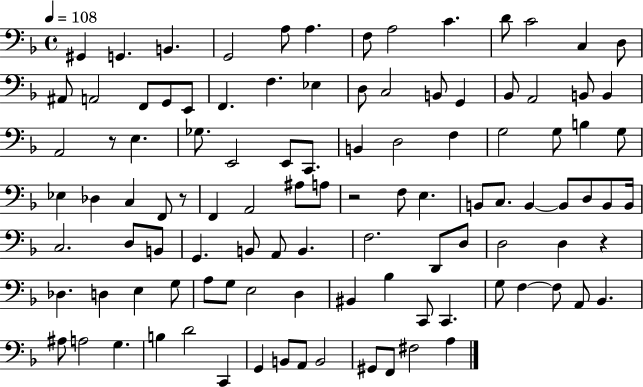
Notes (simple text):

G#2/q G2/q. B2/q. G2/h A3/e A3/q. F3/e A3/h C4/q. D4/e C4/h C3/q D3/e A#2/e A2/h F2/e G2/e E2/e F2/q. F3/q. Eb3/q D3/e C3/h B2/e G2/q Bb2/e A2/h B2/e B2/q A2/h R/e E3/q. Gb3/e. E2/h E2/e C2/e. B2/q D3/h F3/q G3/h G3/e B3/q G3/e Eb3/q Db3/q C3/q F2/e R/e F2/q A2/h A#3/e A3/e R/h F3/e E3/q. B2/e C3/e. B2/q B2/e D3/e B2/e B2/s C3/h. D3/e B2/e G2/q. B2/e A2/e B2/q. F3/h. D2/e D3/e D3/h D3/q R/q Db3/q. D3/q E3/q G3/e A3/e G3/e E3/h D3/q B#2/q Bb3/q C2/e C2/q. G3/e F3/q F3/e A2/e Bb2/q. A#3/e A3/h G3/q. B3/q D4/h C2/q G2/q B2/e A2/e B2/h G#2/e F2/e F#3/h A3/q